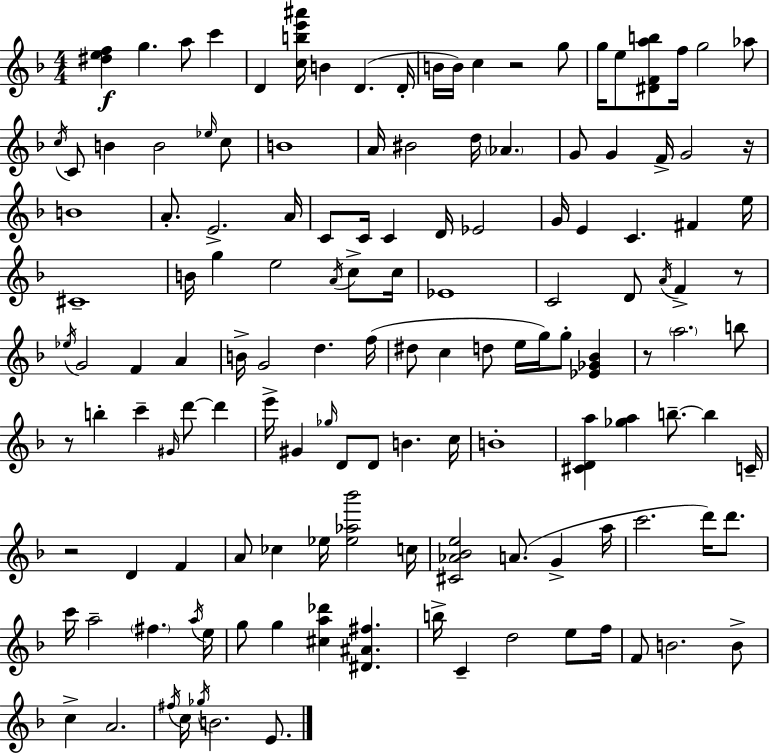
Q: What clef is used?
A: treble